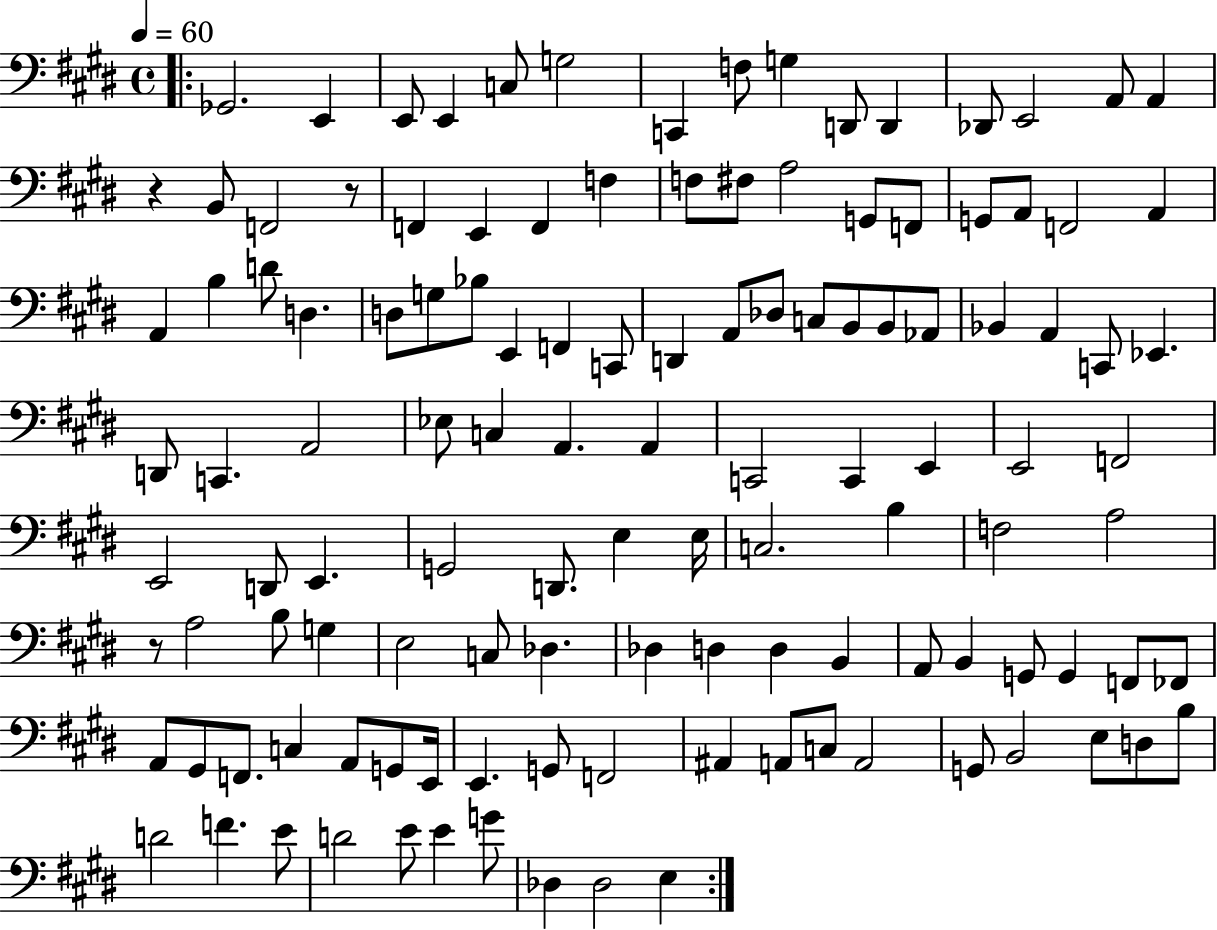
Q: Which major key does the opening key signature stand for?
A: E major